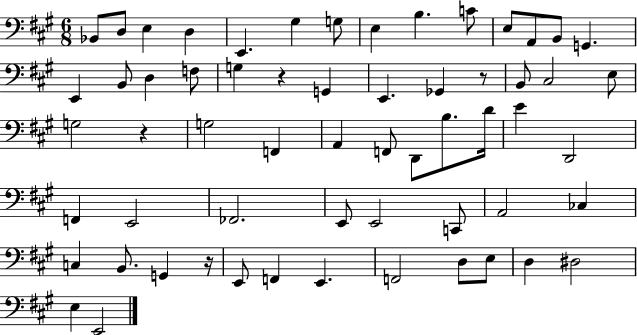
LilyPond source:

{
  \clef bass
  \numericTimeSignature
  \time 6/8
  \key a \major
  bes,8 d8 e4 d4 | e,4. gis4 g8 | e4 b4. c'8 | e8 a,8 b,8 g,4. | \break e,4 b,8 d4 f8 | g4 r4 g,4 | e,4. ges,4 r8 | b,8 cis2 e8 | \break g2 r4 | g2 f,4 | a,4 f,8 d,8 b8. d'16 | e'4 d,2 | \break f,4 e,2 | fes,2. | e,8 e,2 c,8 | a,2 ces4 | \break c4 b,8. g,4 r16 | e,8 f,4 e,4. | f,2 d8 e8 | d4 dis2 | \break e4 e,2 | \bar "|."
}